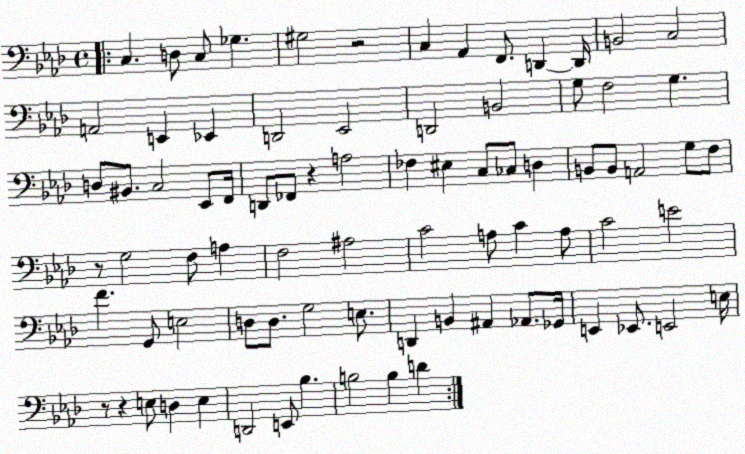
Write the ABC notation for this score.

X:1
T:
M:C
L:1/8
K:Ab clef=bass
|: C,3 =D, C, _G,3 | ^G,4 z4 | C,2 A,,2 F,,3/2 =D,,2- =D,,/2 | =B,,4 C,4 |
=A,,4 =E,,2 _E,,2 | =D,,4 E,,4 | =D,,4 =B,,4 | G, F,4 G,3 |
=D, ^B,,3/2 C,4 E,, F,,/2 | =D,, _F,, z2 =A,4 | _F,2 ^E,2 C, _C, =D,2 | =B,, =B,, =A,,4 G, F, |
z G,4 F, =A,2 | F,4 ^A,4 | C4 =A, C2 =A, | C4 =E4 |
F3 G,, =E,4 | =D, =D,3/2 G,4 =E,3/2 | =D,,2 =B,,2 ^A,,2 _A,,3/2 _G,,/2 | =E,,2 _E,,3/2 =E,,4 =E,/2 |
z z2 =E, =D,2 =E,2 | =D,,4 =E,, B,3 | =B,4 =B,2 =D2 :|